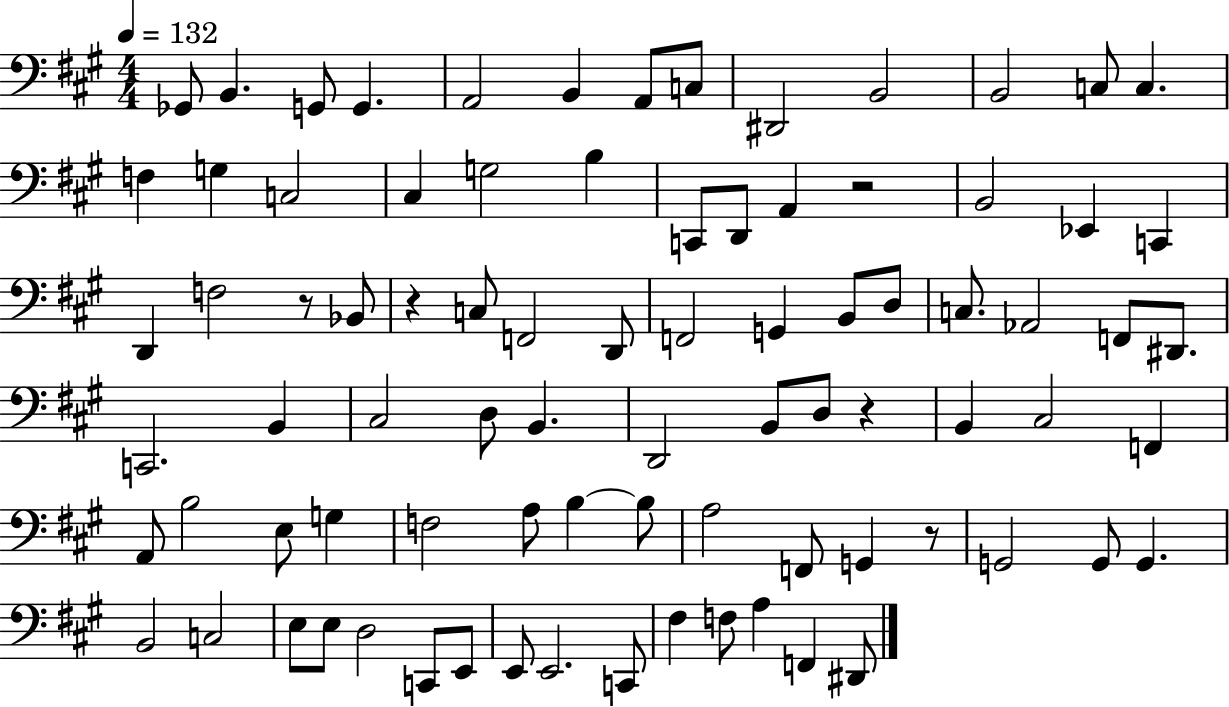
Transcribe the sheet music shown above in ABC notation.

X:1
T:
M:4/4
L:1/8
Q:1/4=132
K:A clef=bass
_G,, B,,3 =G,, =G,,3 | A,,4 B,,2 A,, =C, | ^D,,4 B,,4 | B,,4 =C, =C,3 |
=F,2 =G,2 =C,4 | C,2 =G,4 B,2 | =C,, D,, A,,2 z4 | B,,4 _E,,2 =C,,2 |
D,,2 =F,4 z _B,, | z2 =C, =F,,4 D,, | =F,,4 =G,,2 B,, D, | =C,3/2 _A,,4 =F,, ^D,,3/2 |
=C,,6 B,,2 | C,4 D, B,,3 | D,,4 B,, D, z2 | B,,2 C,4 =F,,2 |
A,, B,4 E, =G,2 | =F,4 A, B,2- B, | A,4 =F,, =G,,2 z | =G,,4 =G,, =G,,3 |
B,,4 =C,4 | E, E, D,4 =C,, E,, | E,, E,,6 =C,, | F,2 =F, A,2 =F,,2 ^D,, |]